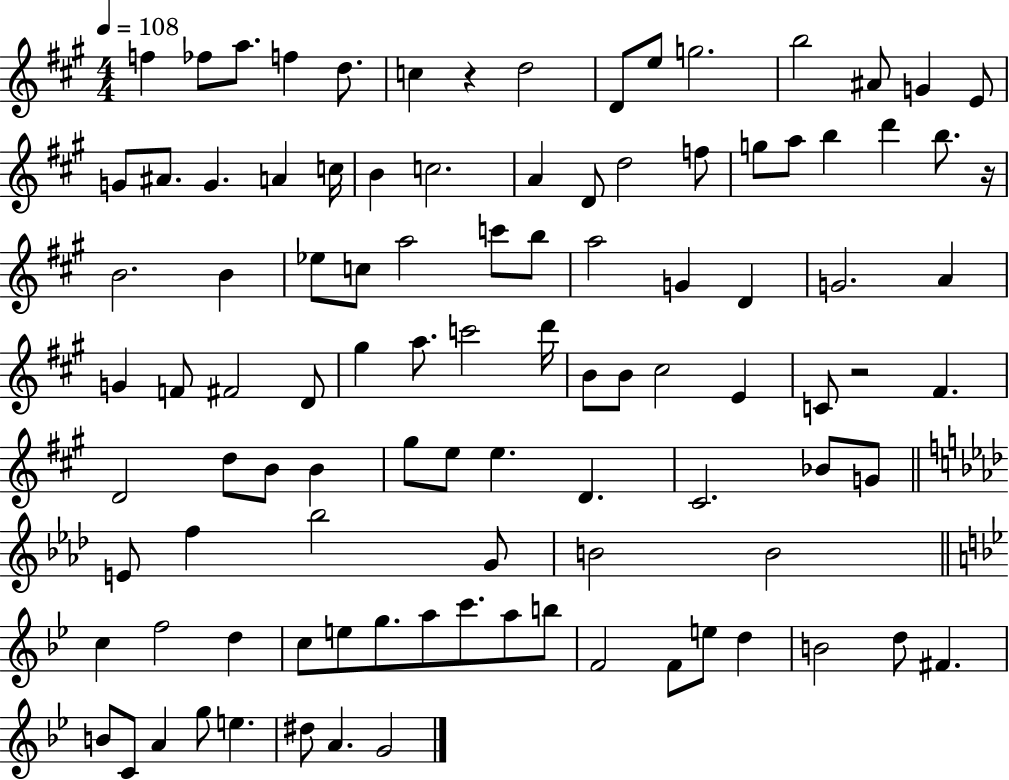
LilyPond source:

{
  \clef treble
  \numericTimeSignature
  \time 4/4
  \key a \major
  \tempo 4 = 108
  f''4 fes''8 a''8. f''4 d''8. | c''4 r4 d''2 | d'8 e''8 g''2. | b''2 ais'8 g'4 e'8 | \break g'8 ais'8. g'4. a'4 c''16 | b'4 c''2. | a'4 d'8 d''2 f''8 | g''8 a''8 b''4 d'''4 b''8. r16 | \break b'2. b'4 | ees''8 c''8 a''2 c'''8 b''8 | a''2 g'4 d'4 | g'2. a'4 | \break g'4 f'8 fis'2 d'8 | gis''4 a''8. c'''2 d'''16 | b'8 b'8 cis''2 e'4 | c'8 r2 fis'4. | \break d'2 d''8 b'8 b'4 | gis''8 e''8 e''4. d'4. | cis'2. bes'8 g'8 | \bar "||" \break \key aes \major e'8 f''4 bes''2 g'8 | b'2 b'2 | \bar "||" \break \key g \minor c''4 f''2 d''4 | c''8 e''8 g''8. a''8 c'''8. a''8 b''8 | f'2 f'8 e''8 d''4 | b'2 d''8 fis'4. | \break b'8 c'8 a'4 g''8 e''4. | dis''8 a'4. g'2 | \bar "|."
}